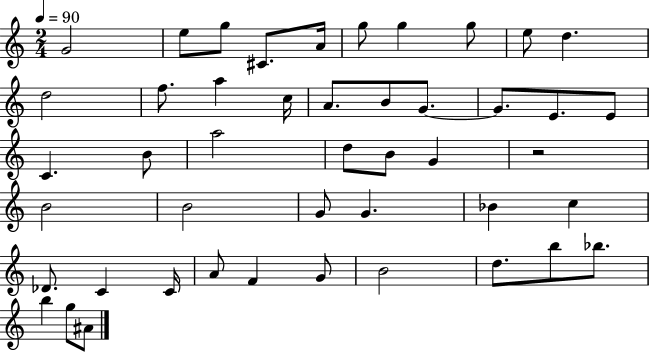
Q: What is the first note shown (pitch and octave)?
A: G4